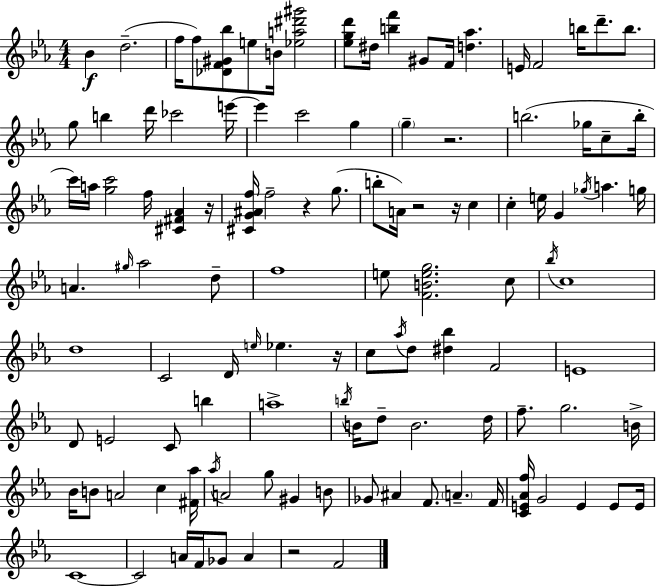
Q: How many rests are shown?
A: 7